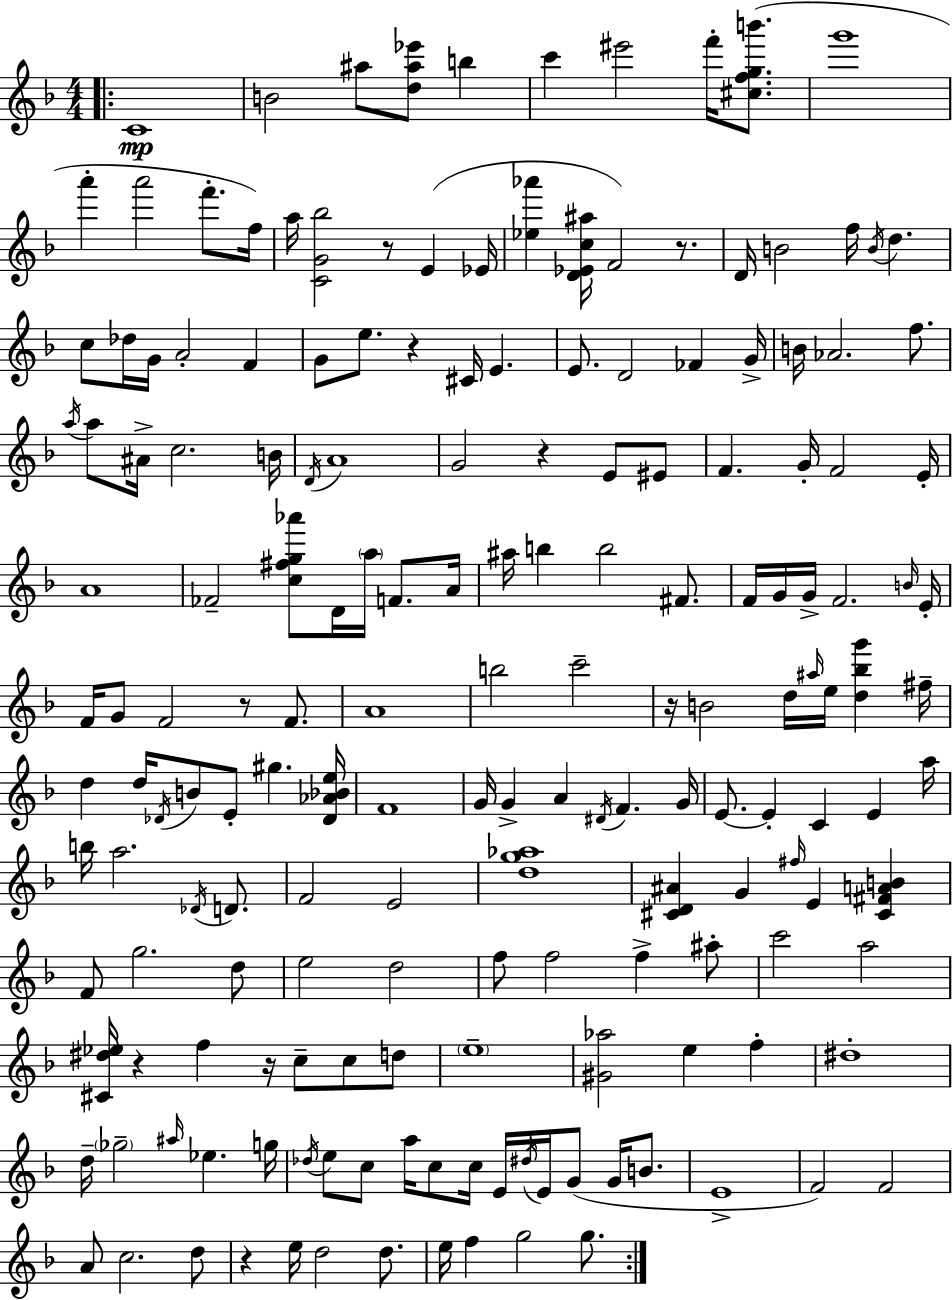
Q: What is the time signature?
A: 4/4